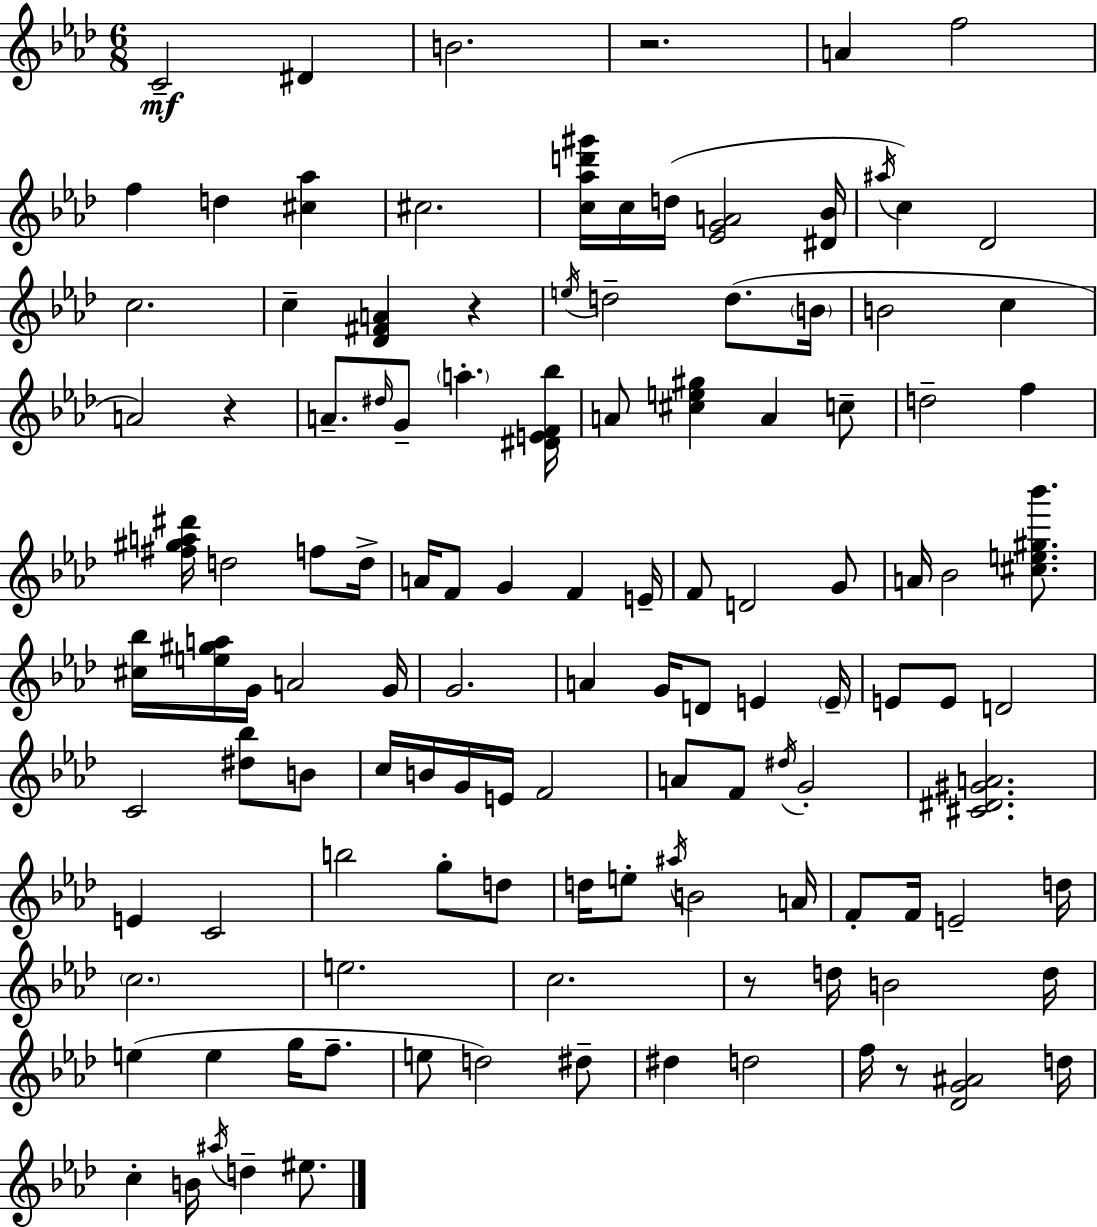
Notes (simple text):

C4/h D#4/q B4/h. R/h. A4/q F5/h F5/q D5/q [C#5,Ab5]/q C#5/h. [C5,Ab5,D6,G#6]/s C5/s D5/s [Eb4,G4,A4]/h [D#4,Bb4]/s {A#5/s} C5/q Db4/h C5/h. C5/q [Db4,F#4,A4]/q R/q {E5/s} D5/h D5/e. B4/s B4/h C5/q A4/h R/q A4/e. {D#5/s} G4/e A5/q. [D#4,E4,F4,Bb5]/s A4/e [C#5,E5,G#5]/q A4/q C5/e D5/h F5/q [F#5,G#5,A5,D#6]/s D5/h F5/e D5/s A4/s F4/e G4/q F4/q E4/s F4/e D4/h G4/e A4/s Bb4/h [C#5,E5,G#5,Bb6]/e. [C#5,Bb5]/s [E5,G#5,A5]/s G4/s A4/h G4/s G4/h. A4/q G4/s D4/e E4/q E4/s E4/e E4/e D4/h C4/h [D#5,Bb5]/e B4/e C5/s B4/s G4/s E4/s F4/h A4/e F4/e {D#5/s} G4/h [C#4,D#4,G#4,A4]/h. E4/q C4/h B5/h G5/e D5/e D5/s E5/e {A#5/s} B4/h A4/s F4/e F4/s E4/h D5/s C5/h. E5/h. C5/h. R/e D5/s B4/h D5/s E5/q E5/q G5/s F5/e. E5/e D5/h D#5/e D#5/q D5/h F5/s R/e [Db4,G4,A#4]/h D5/s C5/q B4/s {A#5/s} D5/q E#5/e.